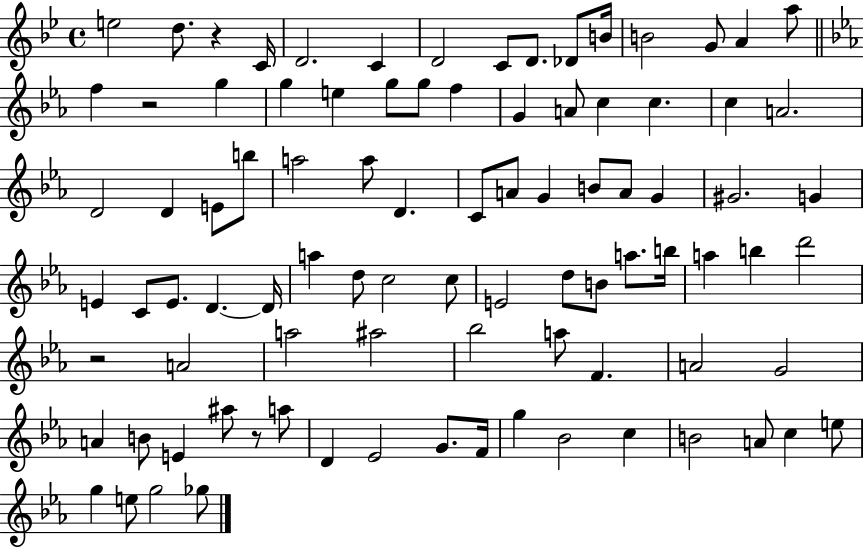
X:1
T:
M:C
L:1/8
K:Bb
=e4 d3/2 z2 C/2 | D6 C2 | D4 C D3/2 _D =B/2 | =B4 G A2 a ||
K:Eb
f2 z4 g2 | g2 =e2 g g f2 | G2 =A c2 c3 | c2 =A6 |
D4 D2 =E =b | =a4 =a D3 | C =A G2 =B =A G2 | ^G6 =G2 |
=E2 C =E3/2 D3- D/2 | =a2 d c4 c | =E4 d =B =a3/2 =b/2 | =a2 =b2 d'4 |
z4 =A4 | =a4 ^a4 | b4 =a F3 | =A4 G4 |
=A2 =B =E2 ^a z =a | D2 E4 G3/2 F/2 | g2 B4 c2 | =B4 =A c2 =e |
g2 =e g4 _g |]